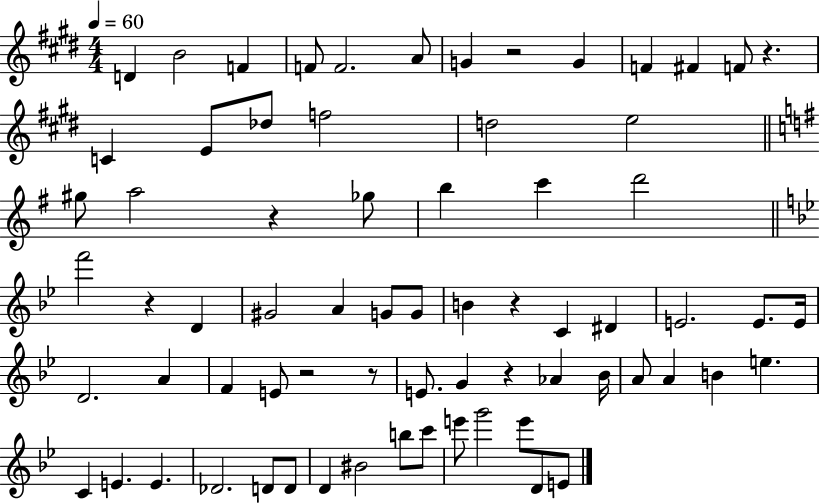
{
  \clef treble
  \numericTimeSignature
  \time 4/4
  \key e \major
  \tempo 4 = 60
  d'4 b'2 f'4 | f'8 f'2. a'8 | g'4 r2 g'4 | f'4 fis'4 f'8 r4. | \break c'4 e'8 des''8 f''2 | d''2 e''2 | \bar "||" \break \key e \minor gis''8 a''2 r4 ges''8 | b''4 c'''4 d'''2 | \bar "||" \break \key g \minor f'''2 r4 d'4 | gis'2 a'4 g'8 g'8 | b'4 r4 c'4 dis'4 | e'2. e'8. e'16 | \break d'2. a'4 | f'4 e'8 r2 r8 | e'8. g'4 r4 aes'4 bes'16 | a'8 a'4 b'4 e''4. | \break c'4 e'4. e'4. | des'2. d'8 d'8 | d'4 bis'2 b''8 c'''8 | e'''8 g'''2 e'''8 d'8 e'8 | \break \bar "|."
}